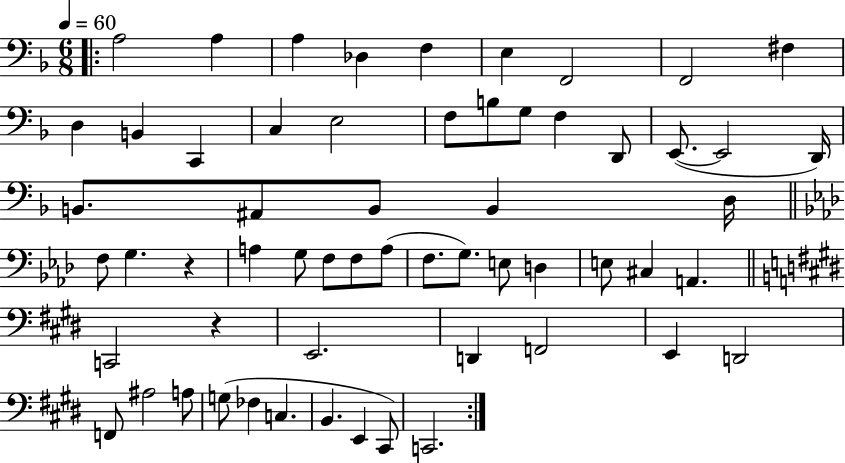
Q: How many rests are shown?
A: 2